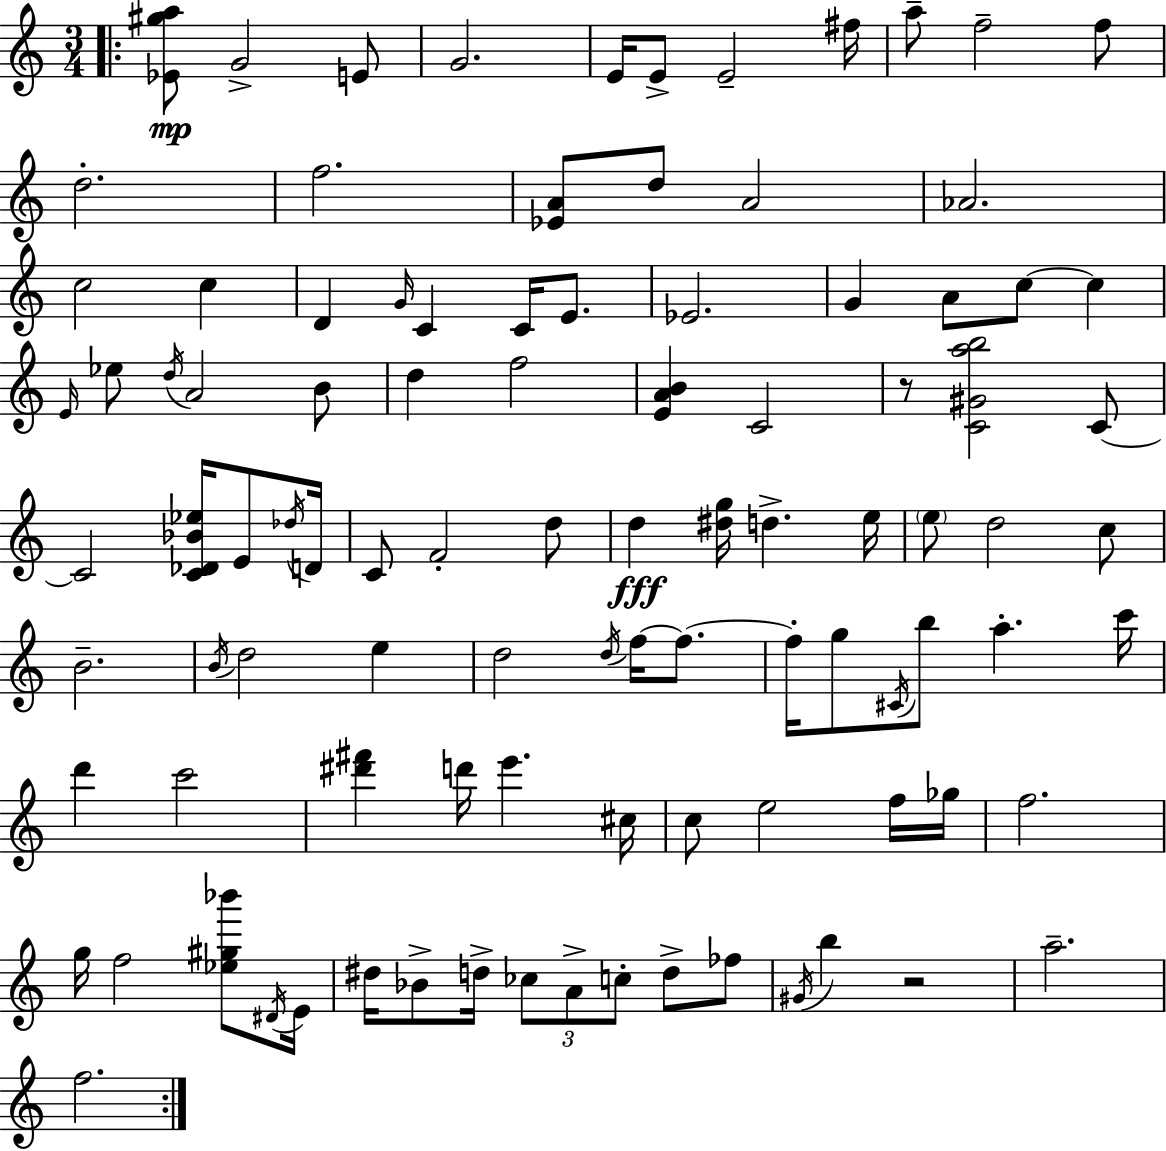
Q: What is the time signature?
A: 3/4